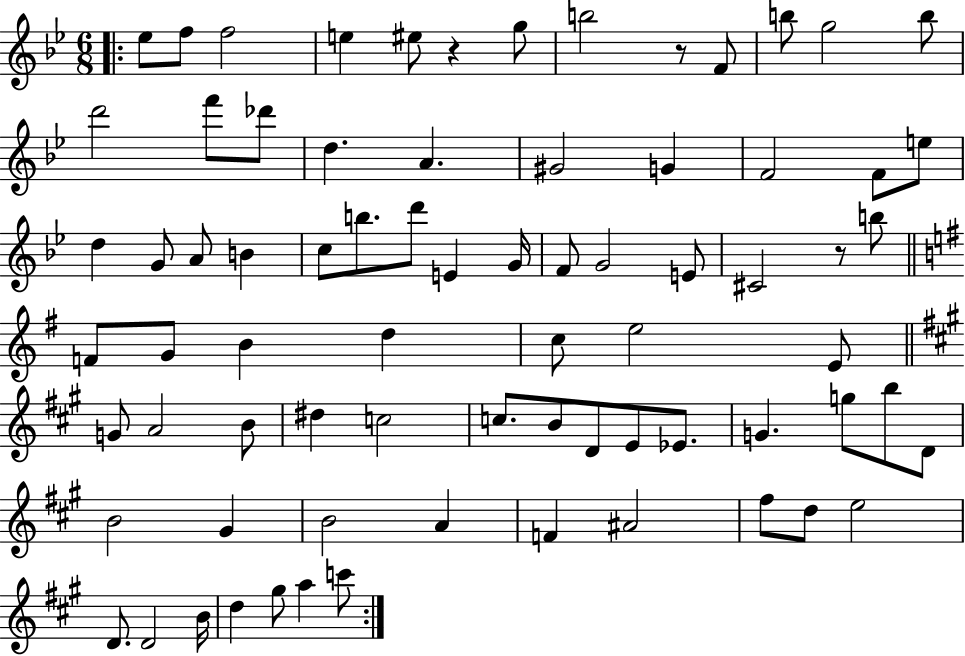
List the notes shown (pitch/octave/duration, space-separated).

Eb5/e F5/e F5/h E5/q E#5/e R/q G5/e B5/h R/e F4/e B5/e G5/h B5/e D6/h F6/e Db6/e D5/q. A4/q. G#4/h G4/q F4/h F4/e E5/e D5/q G4/e A4/e B4/q C5/e B5/e. D6/e E4/q G4/s F4/e G4/h E4/e C#4/h R/e B5/e F4/e G4/e B4/q D5/q C5/e E5/h E4/e G4/e A4/h B4/e D#5/q C5/h C5/e. B4/e D4/e E4/e Eb4/e. G4/q. G5/e B5/e D4/e B4/h G#4/q B4/h A4/q F4/q A#4/h F#5/e D5/e E5/h D4/e. D4/h B4/s D5/q G#5/e A5/q C6/e